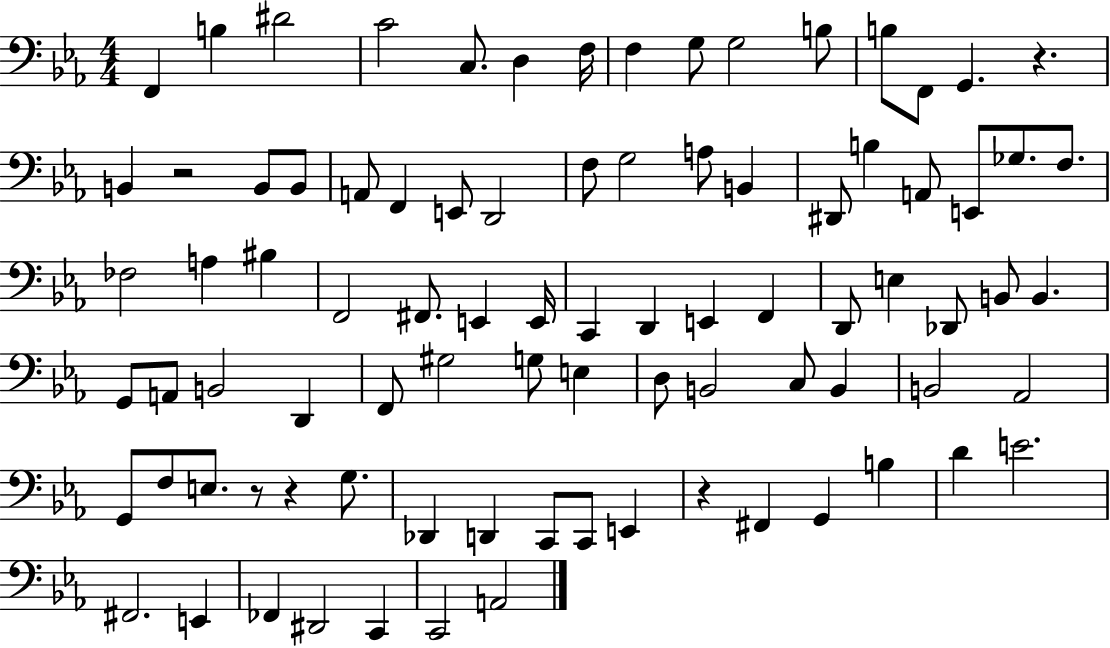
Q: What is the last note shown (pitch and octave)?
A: A2